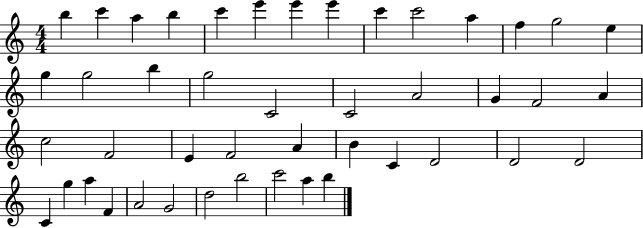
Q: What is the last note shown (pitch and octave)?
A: B5